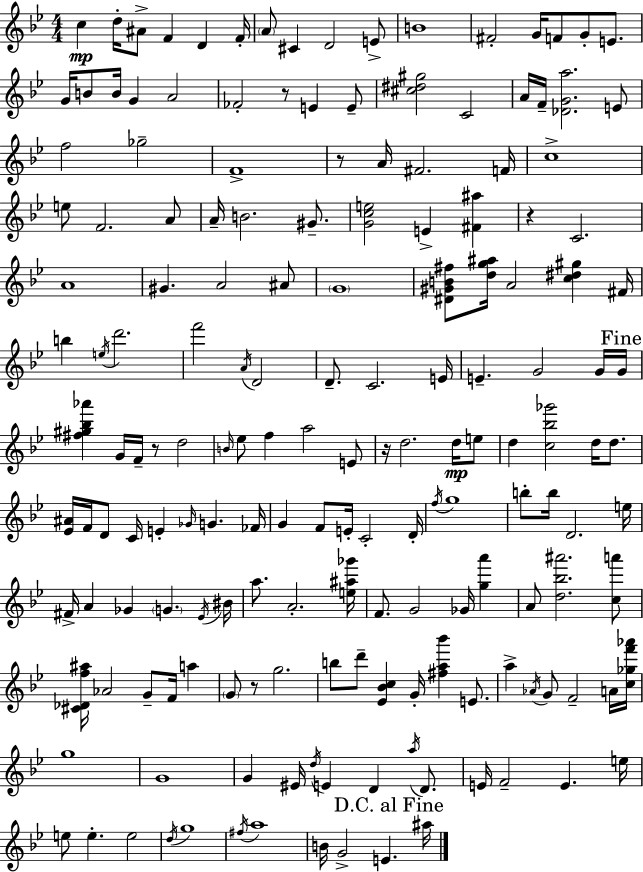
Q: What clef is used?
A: treble